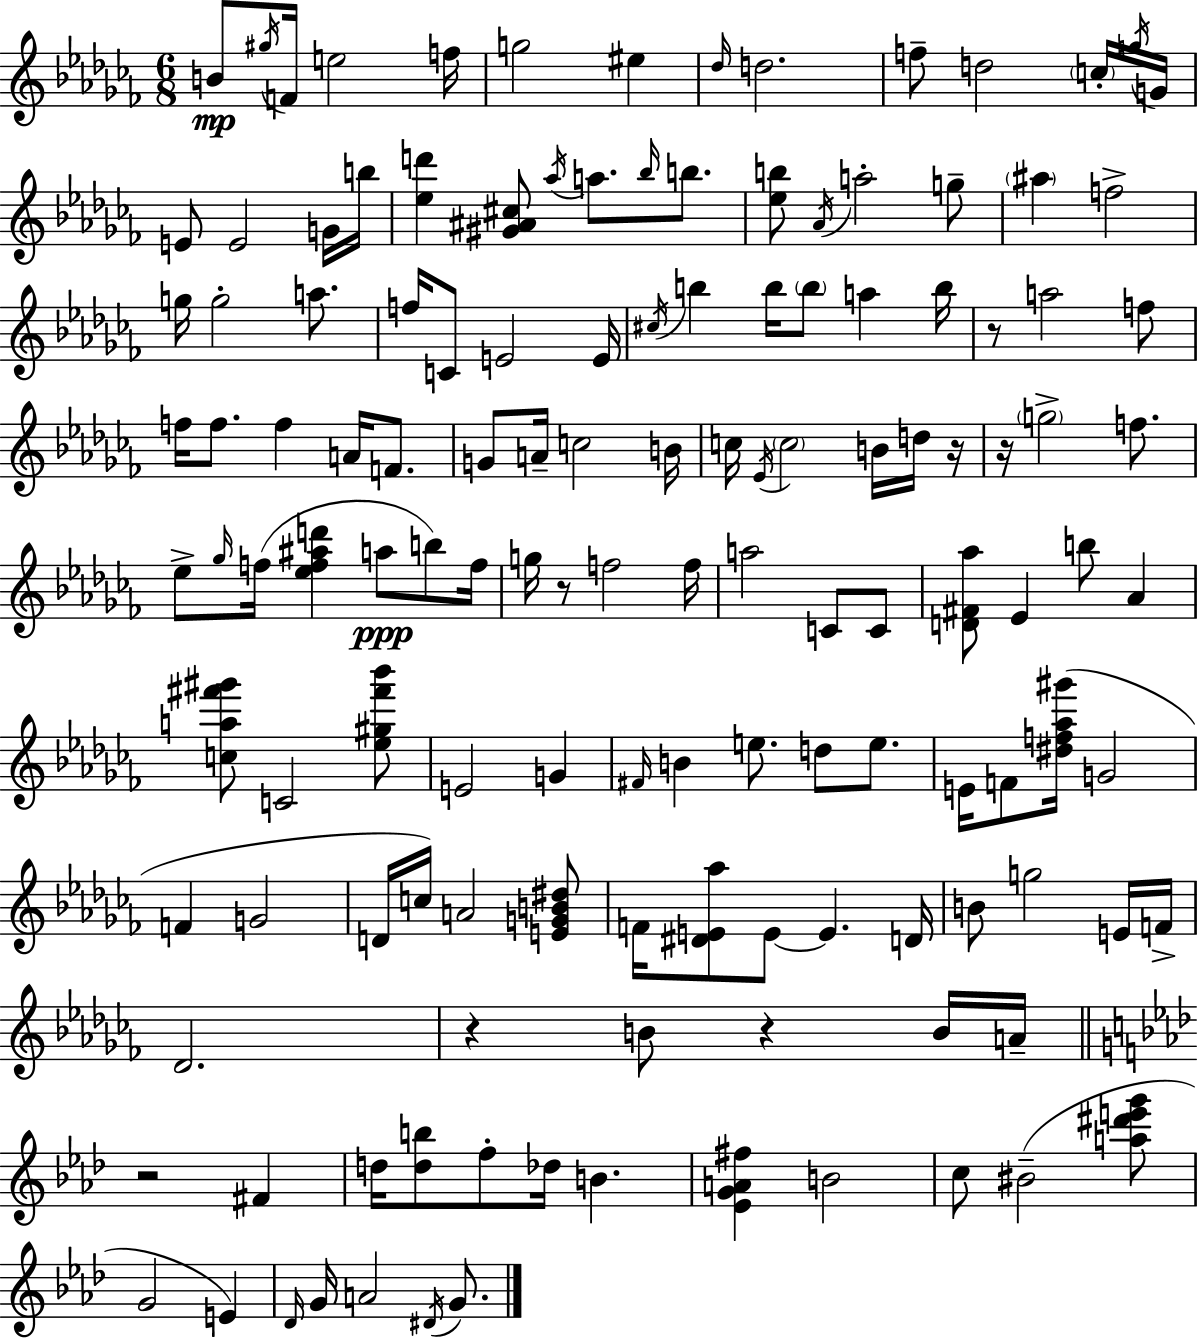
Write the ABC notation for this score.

X:1
T:
M:6/8
L:1/8
K:Abm
!mp!=B {/^g/2} =F/2 =e4 =f/2 | =g4 ^e2 | {d/2} =d6 | !tenuto!=f =d4 .=c/2 {/=g/2} =G/2 |
=E =E4 =G/2 =b/2 | [e=d']2 [^G^A^c] {/_a/2} =a3/2 {b/2} =b3/2 | [e=b] {/A/2} .=a4 !tenuto!=g | ^a2 !accent!=f4 |
=g/2 .=g4 =a3/2 | =f/2 =C =E4 =E/2 | {/^c/2} =b2 =b/2 =b =a2 =b/2 | z =a4 =f |
=f/2 =f3/2 =f2 =A/2 =F3/2 | =G !tenuto!=A/2 =c4 =B/2 | =c/2 {/E/2} =c4 =B/2 =d/2 z/2 | z/2 !accent!=g4 =f3/2 |
!accent!e {g/2} (=f/2 [e=f^a=d']2 !ppp!=a =b) =f/2 | =g/2 z =f4 =f/2 | =a4 =C =C | [=D^Fa] E2 =b A2 |
[=c=a^f'^g'] =C4 [e^g^f'b'] | =E4 =G2 | {^F/2} =B2 =e3/2 =d =e3/2 | =E/2 =F ([^d=fa^g']/2 =G4 |
=F2 =G4 | =D/2 =c/2) =A4 [=E=G=B^d] | =F/2 [^D=Ea] =E- =E3 =D/2 | =B =g4 =E/2 !accent!=F/2 |
D6 | z2 =B z2 =B/2 !tenuto!=A/2 ||
K:Ab
z4 ^F2 | =d/2 [=d=b] .f _d/2 =B3 | [EG=A^f]2 =B4 | c (!tenuto!^B4 [=a^d'=e'g'] |
G4 =E2) | {D/2} G/2 =A4 {/^D/2} G3/2 |]